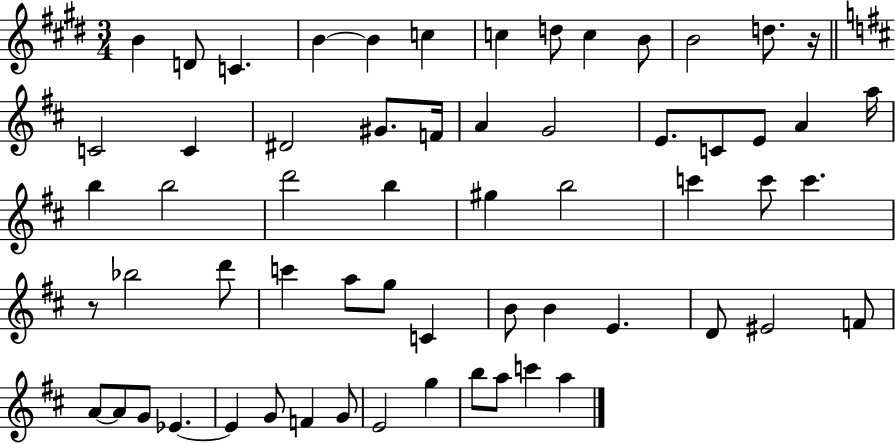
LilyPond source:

{
  \clef treble
  \numericTimeSignature
  \time 3/4
  \key e \major
  b'4 d'8 c'4. | b'4~ b'4 c''4 | c''4 d''8 c''4 b'8 | b'2 d''8. r16 | \break \bar "||" \break \key d \major c'2 c'4 | dis'2 gis'8. f'16 | a'4 g'2 | e'8. c'8 e'8 a'4 a''16 | \break b''4 b''2 | d'''2 b''4 | gis''4 b''2 | c'''4 c'''8 c'''4. | \break r8 bes''2 d'''8 | c'''4 a''8 g''8 c'4 | b'8 b'4 e'4. | d'8 eis'2 f'8 | \break a'8~ a'8 g'8 ees'4.~ | ees'4 g'8 f'4 g'8 | e'2 g''4 | b''8 a''8 c'''4 a''4 | \break \bar "|."
}